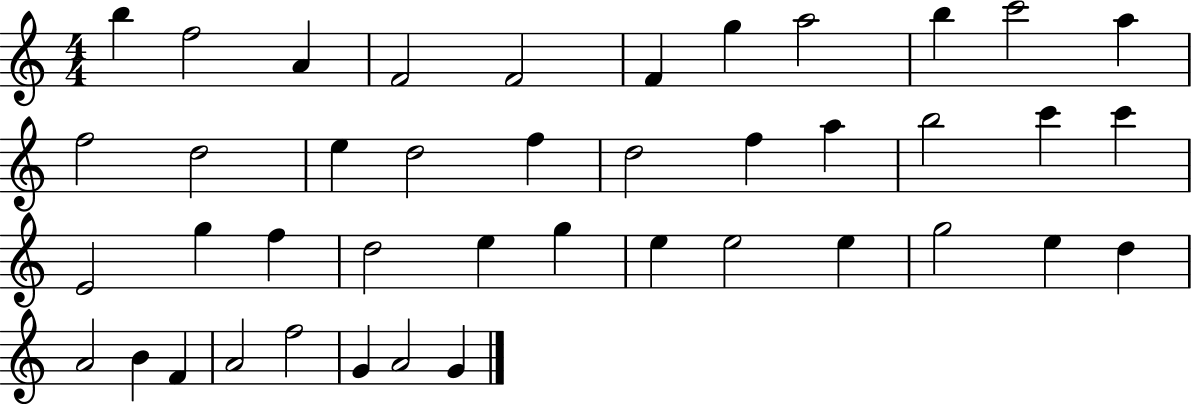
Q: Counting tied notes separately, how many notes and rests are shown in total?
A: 42